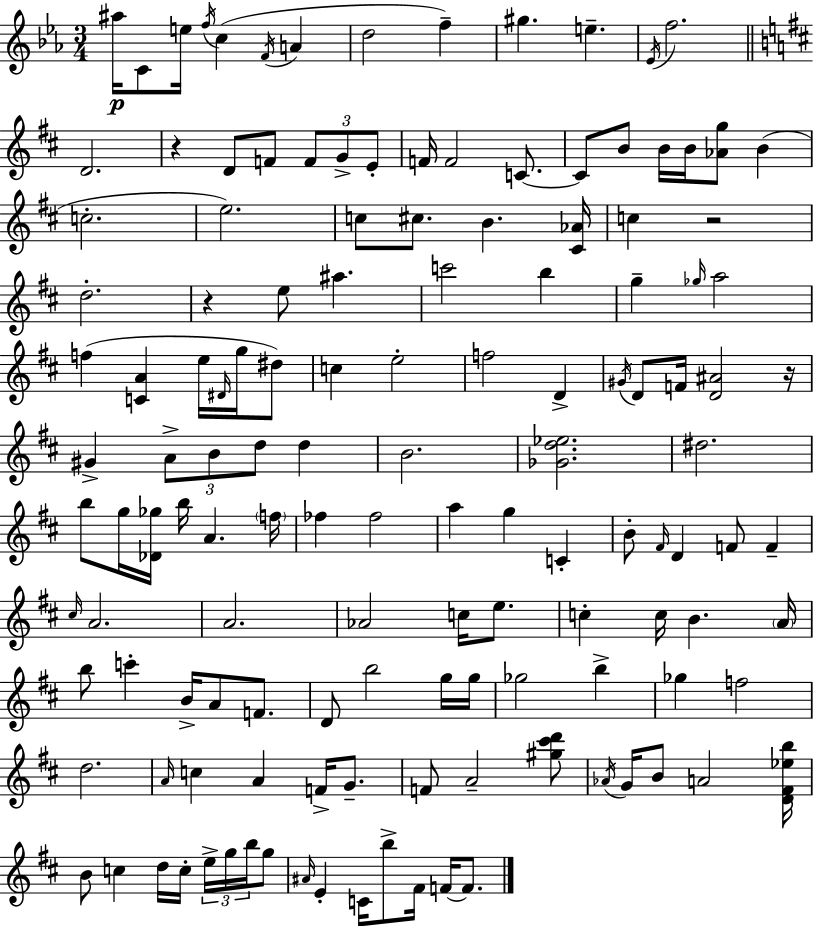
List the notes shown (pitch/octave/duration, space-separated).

A#5/s C4/e E5/s {F5/s} C5/q {F4/s} A4/q D5/h F5/q G#5/q. E5/q. {Eb4/s} F5/h. D4/h. R/q D4/e F4/e 3(F4/e G4/e E4/e) F4/s F4/h C4/e. C4/e B4/e B4/s B4/s [Ab4,G5]/e B4/q C5/h. E5/h. C5/e C#5/e. B4/q. [C#4,Ab4]/s C5/q R/h D5/h. R/q E5/e A#5/q. C6/h B5/q G5/q {Gb5/s} A5/h F5/q [C4,A4]/q E5/s {D#4/s} G5/s D#5/e C5/q E5/h F5/h D4/q {G#4/s} D4/e F4/s [D4,A#4]/h R/s G#4/q 3(A4/e B4/e D5/e) D5/q B4/h. [Gb4,D5,Eb5]/h. D#5/h. B5/e G5/s [Db4,Gb5]/s B5/s A4/q. F5/s Fb5/q Fb5/h A5/q G5/q C4/q B4/e {F#4/s} D4/q F4/e F4/q {C#5/s} A4/h. A4/h. Ab4/h C5/s E5/e. C5/q C5/s B4/q. A4/s B5/e C6/q B4/s A4/e F4/e. D4/e B5/h G5/s G5/s Gb5/h B5/q Gb5/q F5/h D5/h. {A4/s} C5/q A4/q F4/s G4/e. F4/e A4/h [G#5,C#6,D6]/e {Ab4/s} G4/s B4/e A4/h [D4,F#4,Eb5,B5]/s B4/e C5/q D5/s C5/s 3(E5/s G5/s B5/s) G5/e {A#4/s} E4/q C4/s B5/e F#4/s F4/s F4/e.